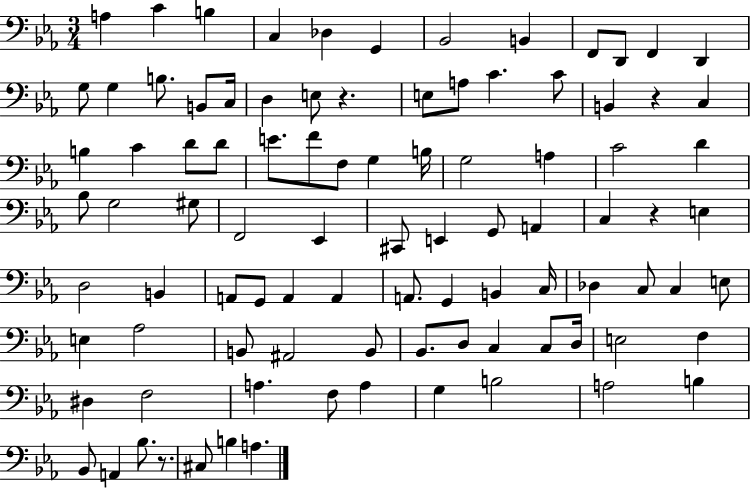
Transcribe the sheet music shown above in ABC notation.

X:1
T:
M:3/4
L:1/8
K:Eb clef=bass
=A,2 C2 =B,2 | C,2 _D,2 G,,2 | B,,4 =B,,2 | F,, D,, F,,2 D,,2 |
G, G,2 =B,3/2 =B,, C,/2 | D,2 =E, z3 | =E, =A, C3 C | =B,,2 z2 C,2 |
=B,2 C2 D D | =E3/2 F F, G,2 =B,/2 | G,4 =A,2 | C4 D2 |
B, G,4 ^G, | F,,4 E,,2 | ^C,, =E,,2 G,, =A,,2 | C,2 z2 =E,2 |
D,4 =B,,2 | =A,, G,, =A,,2 =A,,2 | =A,,3/2 G,,2 =B,,2 C,/2 | _D,2 C, C,2 =E, |
=E,2 A,4 | =B,, ^A,,4 =B,, | B,,3/2 D, C,2 C, D,/2 | =E,4 F,2 |
^D,2 F,4 | =A,3 F, =A,2 | G,2 =B,4 | =A,4 =B,2 |
B,, =A,,2 B,3/2 z3/2 | ^C, =B,2 =A,3 |]